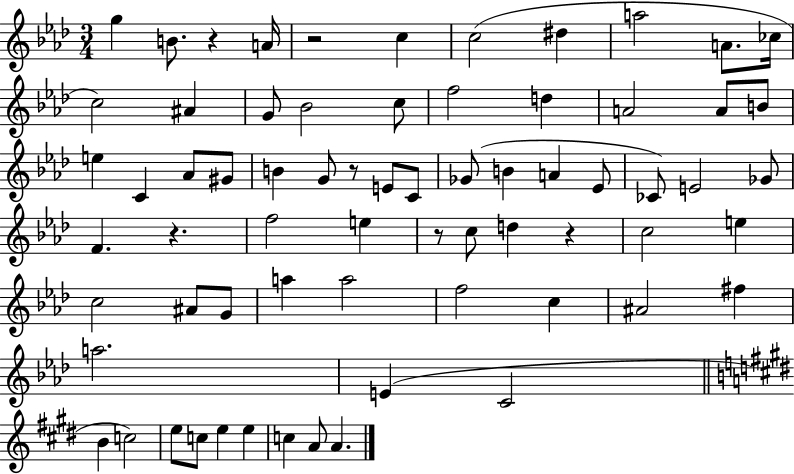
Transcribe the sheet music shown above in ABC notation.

X:1
T:
M:3/4
L:1/8
K:Ab
g2 =B3/2 z2 =A/2 | z4 c2 | (c4 ^d2 | =a4 =A3/2 _c/2 |
c4) ^A2 | G B4 c | f4 =d2 | =A4 =A =B |
=e2 C2 A ^G | =B2 G z =E C | (_G =B2 =A2 E | _C) =E4 _G |
F3 z3 | f4 =e2 | z c =d2 z2 | c4 =e2 |
c4 ^A G | =a2 =a4 | f4 c2 | ^A4 ^f2 |
=a6 | (=E2 C4 ||
K:E
B2 =c4) | e =c e2 e2 | =c2 A A3 |]